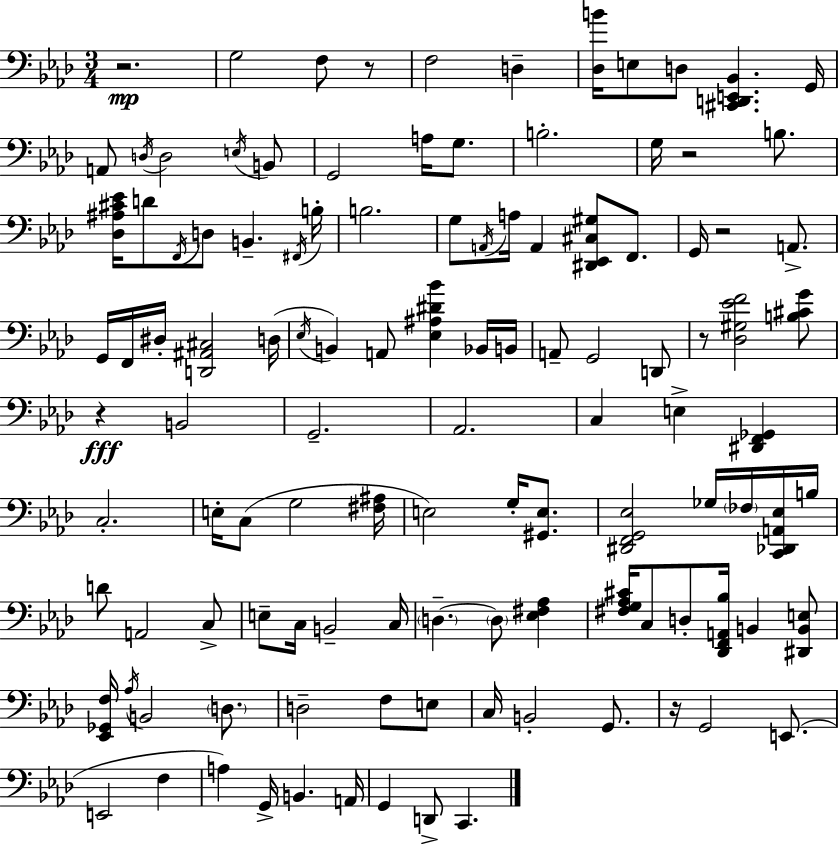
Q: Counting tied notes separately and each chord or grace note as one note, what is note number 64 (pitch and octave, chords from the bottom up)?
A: E3